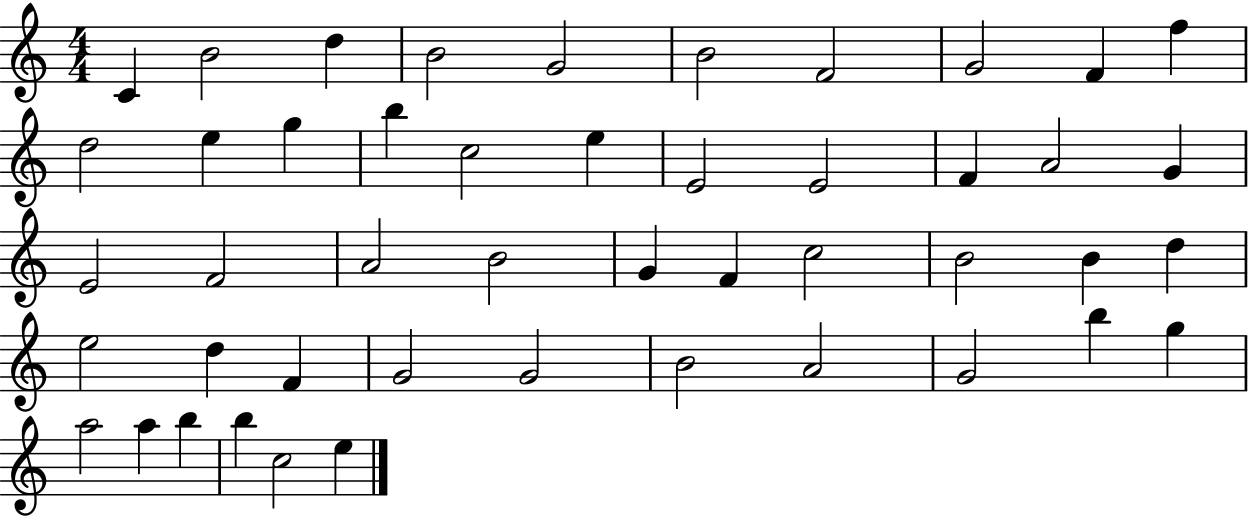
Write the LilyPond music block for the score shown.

{
  \clef treble
  \numericTimeSignature
  \time 4/4
  \key c \major
  c'4 b'2 d''4 | b'2 g'2 | b'2 f'2 | g'2 f'4 f''4 | \break d''2 e''4 g''4 | b''4 c''2 e''4 | e'2 e'2 | f'4 a'2 g'4 | \break e'2 f'2 | a'2 b'2 | g'4 f'4 c''2 | b'2 b'4 d''4 | \break e''2 d''4 f'4 | g'2 g'2 | b'2 a'2 | g'2 b''4 g''4 | \break a''2 a''4 b''4 | b''4 c''2 e''4 | \bar "|."
}